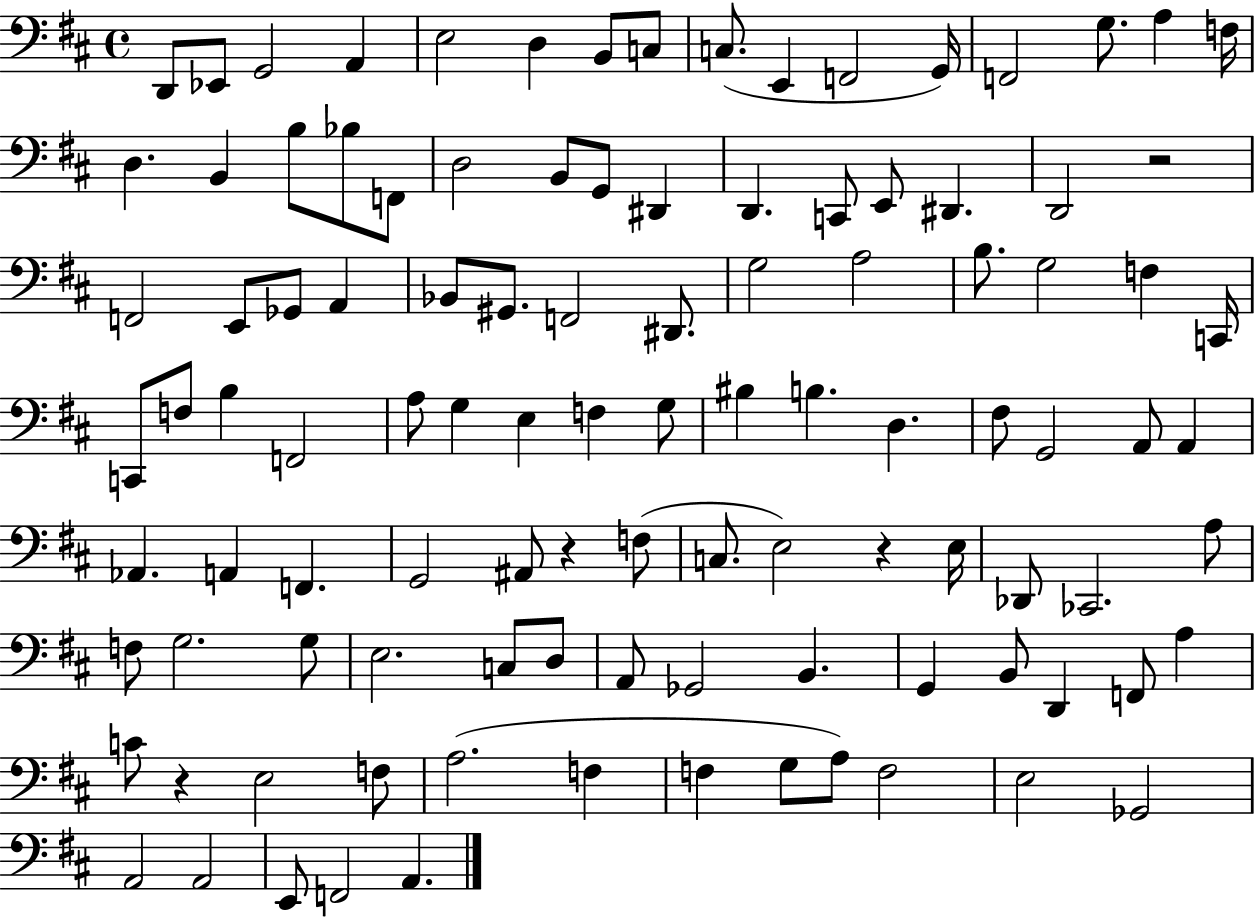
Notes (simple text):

D2/e Eb2/e G2/h A2/q E3/h D3/q B2/e C3/e C3/e. E2/q F2/h G2/s F2/h G3/e. A3/q F3/s D3/q. B2/q B3/e Bb3/e F2/e D3/h B2/e G2/e D#2/q D2/q. C2/e E2/e D#2/q. D2/h R/h F2/h E2/e Gb2/e A2/q Bb2/e G#2/e. F2/h D#2/e. G3/h A3/h B3/e. G3/h F3/q C2/s C2/e F3/e B3/q F2/h A3/e G3/q E3/q F3/q G3/e B#3/q B3/q. D3/q. F#3/e G2/h A2/e A2/q Ab2/q. A2/q F2/q. G2/h A#2/e R/q F3/e C3/e. E3/h R/q E3/s Db2/e Cb2/h. A3/e F3/e G3/h. G3/e E3/h. C3/e D3/e A2/e Gb2/h B2/q. G2/q B2/e D2/q F2/e A3/q C4/e R/q E3/h F3/e A3/h. F3/q F3/q G3/e A3/e F3/h E3/h Gb2/h A2/h A2/h E2/e F2/h A2/q.